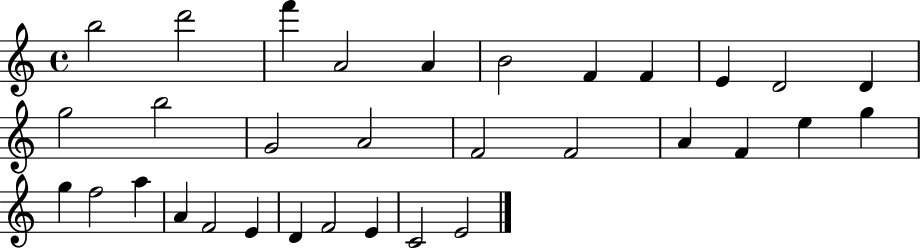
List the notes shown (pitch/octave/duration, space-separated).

B5/h D6/h F6/q A4/h A4/q B4/h F4/q F4/q E4/q D4/h D4/q G5/h B5/h G4/h A4/h F4/h F4/h A4/q F4/q E5/q G5/q G5/q F5/h A5/q A4/q F4/h E4/q D4/q F4/h E4/q C4/h E4/h